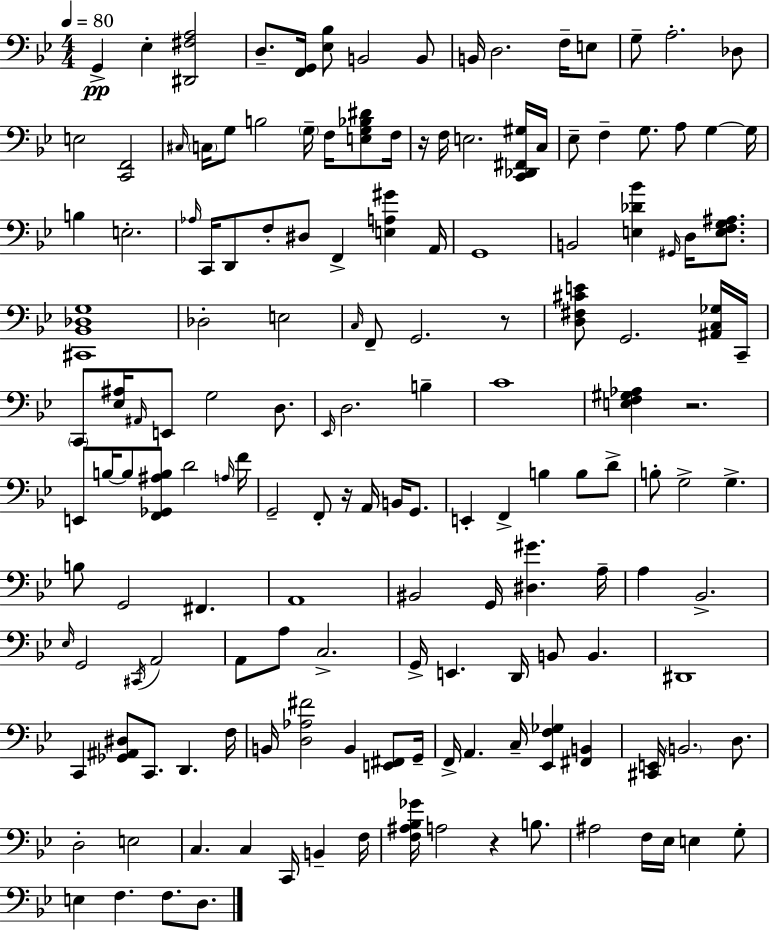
G2/q Eb3/q [D#2,F#3,A3]/h D3/e. [F2,G2]/s [Eb3,Bb3]/e B2/h B2/e B2/s D3/h. F3/s E3/e G3/e A3/h. Db3/e E3/h [C2,F2]/h {C#3/s} C3/s G3/e B3/h G3/s F3/s [E3,G3,Bb3,D#4]/e F3/s R/s F3/s E3/h. [C2,Db2,F#2,G#3]/s C3/s Eb3/e F3/q G3/e. A3/e G3/q G3/s B3/q E3/h. {Ab3/s} C2/s D2/e F3/e D#3/e F2/q [E3,A3,G#4]/q A2/s G2/w B2/h [E3,Db4,Bb4]/q {G#2/s} D3/s [E3,F3,G3,A#3]/e. [C#2,Bb2,Db3,G3]/w Db3/h E3/h {C3/s} F2/e G2/h. R/e [D3,F#3,C#4,E4]/e G2/h. [A#2,C3,Gb3]/s C2/s C2/e [Eb3,A#3]/s {A#2/s} E2/e G3/h D3/e. {Eb2/s} D3/h. B3/q C4/w [E3,F3,G#3,Ab3]/q R/h. E2/e B3/s B3/e [F2,Gb2,A#3,B3]/e D4/h {A3/s} F4/s G2/h F2/e R/s A2/s B2/s G2/e. E2/q F2/q B3/q B3/e D4/e B3/e G3/h G3/q. B3/e G2/h F#2/q. A2/w B#2/h G2/s [D#3,G#4]/q. A3/s A3/q Bb2/h. {Eb3/s} G2/h {C#2/s} A2/h A2/e A3/e C3/h. G2/s E2/q. D2/s B2/e B2/q. D#2/w C2/q [Gb2,A#2,D#3]/e C2/e. D2/q. F3/s B2/s [D3,Ab3,F#4]/h B2/q [E2,F#2]/e G2/s F2/s A2/q. C3/s [Eb2,F3,Gb3]/q [F#2,B2]/q [C#2,E2]/s B2/h. D3/e. D3/h E3/h C3/q. C3/q C2/s B2/q F3/s [F3,A#3,Bb3,Gb4]/s A3/h R/q B3/e. A#3/h F3/s Eb3/s E3/q G3/e E3/q F3/q. F3/e. D3/e.